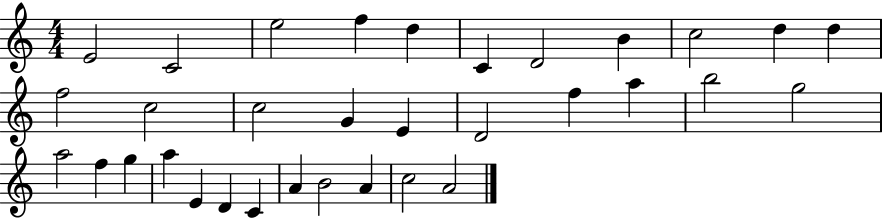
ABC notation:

X:1
T:
M:4/4
L:1/8
K:C
E4 C4 | e4 f2 d2 | C2 D4 B2 | c4 d2 d2 |
f4 c4 | c4 G2 E2 | D4 f2 a2 | b4 g4 |
a4 f2 g2 | a2 E2 D2 C2 | A2 B4 A2 | c4 A4 |]